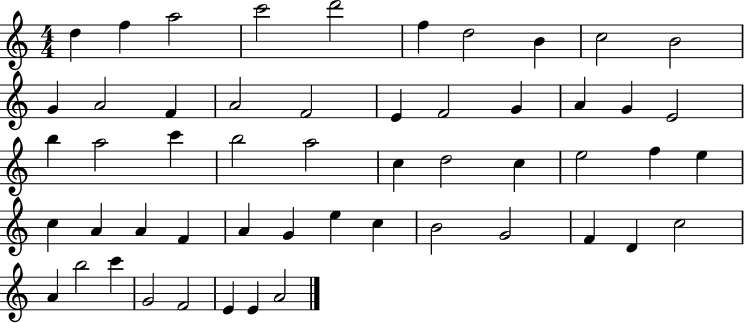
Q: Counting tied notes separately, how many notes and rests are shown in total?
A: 53